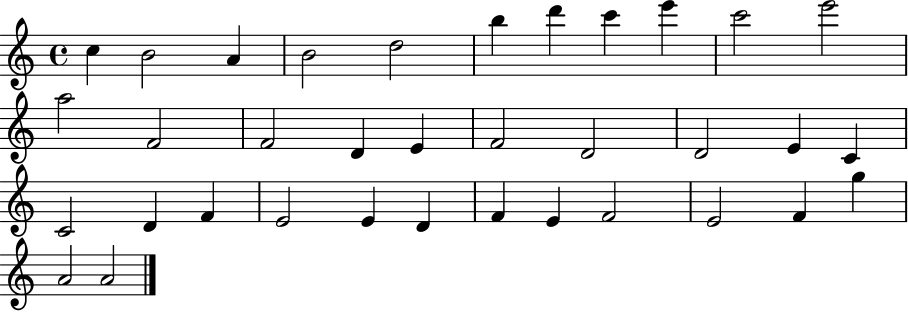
X:1
T:
M:C
L:1/8
K:C
c2 B4 A2 | B4 d4 | b2 d'2 c'2 e'2 | c'4 e'4 |
a4 F4 | F4 D2 E2 | F4 D4 | D4 E2 C2 |
C4 D2 F2 | E4 E2 D2 | F2 E2 F4 | E4 F2 g2 |
A4 A4 |]